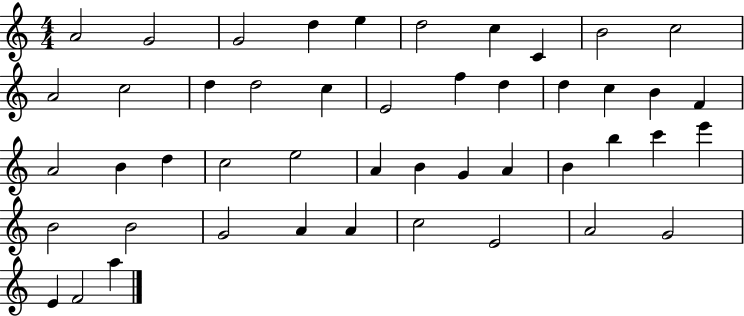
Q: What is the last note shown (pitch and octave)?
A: A5